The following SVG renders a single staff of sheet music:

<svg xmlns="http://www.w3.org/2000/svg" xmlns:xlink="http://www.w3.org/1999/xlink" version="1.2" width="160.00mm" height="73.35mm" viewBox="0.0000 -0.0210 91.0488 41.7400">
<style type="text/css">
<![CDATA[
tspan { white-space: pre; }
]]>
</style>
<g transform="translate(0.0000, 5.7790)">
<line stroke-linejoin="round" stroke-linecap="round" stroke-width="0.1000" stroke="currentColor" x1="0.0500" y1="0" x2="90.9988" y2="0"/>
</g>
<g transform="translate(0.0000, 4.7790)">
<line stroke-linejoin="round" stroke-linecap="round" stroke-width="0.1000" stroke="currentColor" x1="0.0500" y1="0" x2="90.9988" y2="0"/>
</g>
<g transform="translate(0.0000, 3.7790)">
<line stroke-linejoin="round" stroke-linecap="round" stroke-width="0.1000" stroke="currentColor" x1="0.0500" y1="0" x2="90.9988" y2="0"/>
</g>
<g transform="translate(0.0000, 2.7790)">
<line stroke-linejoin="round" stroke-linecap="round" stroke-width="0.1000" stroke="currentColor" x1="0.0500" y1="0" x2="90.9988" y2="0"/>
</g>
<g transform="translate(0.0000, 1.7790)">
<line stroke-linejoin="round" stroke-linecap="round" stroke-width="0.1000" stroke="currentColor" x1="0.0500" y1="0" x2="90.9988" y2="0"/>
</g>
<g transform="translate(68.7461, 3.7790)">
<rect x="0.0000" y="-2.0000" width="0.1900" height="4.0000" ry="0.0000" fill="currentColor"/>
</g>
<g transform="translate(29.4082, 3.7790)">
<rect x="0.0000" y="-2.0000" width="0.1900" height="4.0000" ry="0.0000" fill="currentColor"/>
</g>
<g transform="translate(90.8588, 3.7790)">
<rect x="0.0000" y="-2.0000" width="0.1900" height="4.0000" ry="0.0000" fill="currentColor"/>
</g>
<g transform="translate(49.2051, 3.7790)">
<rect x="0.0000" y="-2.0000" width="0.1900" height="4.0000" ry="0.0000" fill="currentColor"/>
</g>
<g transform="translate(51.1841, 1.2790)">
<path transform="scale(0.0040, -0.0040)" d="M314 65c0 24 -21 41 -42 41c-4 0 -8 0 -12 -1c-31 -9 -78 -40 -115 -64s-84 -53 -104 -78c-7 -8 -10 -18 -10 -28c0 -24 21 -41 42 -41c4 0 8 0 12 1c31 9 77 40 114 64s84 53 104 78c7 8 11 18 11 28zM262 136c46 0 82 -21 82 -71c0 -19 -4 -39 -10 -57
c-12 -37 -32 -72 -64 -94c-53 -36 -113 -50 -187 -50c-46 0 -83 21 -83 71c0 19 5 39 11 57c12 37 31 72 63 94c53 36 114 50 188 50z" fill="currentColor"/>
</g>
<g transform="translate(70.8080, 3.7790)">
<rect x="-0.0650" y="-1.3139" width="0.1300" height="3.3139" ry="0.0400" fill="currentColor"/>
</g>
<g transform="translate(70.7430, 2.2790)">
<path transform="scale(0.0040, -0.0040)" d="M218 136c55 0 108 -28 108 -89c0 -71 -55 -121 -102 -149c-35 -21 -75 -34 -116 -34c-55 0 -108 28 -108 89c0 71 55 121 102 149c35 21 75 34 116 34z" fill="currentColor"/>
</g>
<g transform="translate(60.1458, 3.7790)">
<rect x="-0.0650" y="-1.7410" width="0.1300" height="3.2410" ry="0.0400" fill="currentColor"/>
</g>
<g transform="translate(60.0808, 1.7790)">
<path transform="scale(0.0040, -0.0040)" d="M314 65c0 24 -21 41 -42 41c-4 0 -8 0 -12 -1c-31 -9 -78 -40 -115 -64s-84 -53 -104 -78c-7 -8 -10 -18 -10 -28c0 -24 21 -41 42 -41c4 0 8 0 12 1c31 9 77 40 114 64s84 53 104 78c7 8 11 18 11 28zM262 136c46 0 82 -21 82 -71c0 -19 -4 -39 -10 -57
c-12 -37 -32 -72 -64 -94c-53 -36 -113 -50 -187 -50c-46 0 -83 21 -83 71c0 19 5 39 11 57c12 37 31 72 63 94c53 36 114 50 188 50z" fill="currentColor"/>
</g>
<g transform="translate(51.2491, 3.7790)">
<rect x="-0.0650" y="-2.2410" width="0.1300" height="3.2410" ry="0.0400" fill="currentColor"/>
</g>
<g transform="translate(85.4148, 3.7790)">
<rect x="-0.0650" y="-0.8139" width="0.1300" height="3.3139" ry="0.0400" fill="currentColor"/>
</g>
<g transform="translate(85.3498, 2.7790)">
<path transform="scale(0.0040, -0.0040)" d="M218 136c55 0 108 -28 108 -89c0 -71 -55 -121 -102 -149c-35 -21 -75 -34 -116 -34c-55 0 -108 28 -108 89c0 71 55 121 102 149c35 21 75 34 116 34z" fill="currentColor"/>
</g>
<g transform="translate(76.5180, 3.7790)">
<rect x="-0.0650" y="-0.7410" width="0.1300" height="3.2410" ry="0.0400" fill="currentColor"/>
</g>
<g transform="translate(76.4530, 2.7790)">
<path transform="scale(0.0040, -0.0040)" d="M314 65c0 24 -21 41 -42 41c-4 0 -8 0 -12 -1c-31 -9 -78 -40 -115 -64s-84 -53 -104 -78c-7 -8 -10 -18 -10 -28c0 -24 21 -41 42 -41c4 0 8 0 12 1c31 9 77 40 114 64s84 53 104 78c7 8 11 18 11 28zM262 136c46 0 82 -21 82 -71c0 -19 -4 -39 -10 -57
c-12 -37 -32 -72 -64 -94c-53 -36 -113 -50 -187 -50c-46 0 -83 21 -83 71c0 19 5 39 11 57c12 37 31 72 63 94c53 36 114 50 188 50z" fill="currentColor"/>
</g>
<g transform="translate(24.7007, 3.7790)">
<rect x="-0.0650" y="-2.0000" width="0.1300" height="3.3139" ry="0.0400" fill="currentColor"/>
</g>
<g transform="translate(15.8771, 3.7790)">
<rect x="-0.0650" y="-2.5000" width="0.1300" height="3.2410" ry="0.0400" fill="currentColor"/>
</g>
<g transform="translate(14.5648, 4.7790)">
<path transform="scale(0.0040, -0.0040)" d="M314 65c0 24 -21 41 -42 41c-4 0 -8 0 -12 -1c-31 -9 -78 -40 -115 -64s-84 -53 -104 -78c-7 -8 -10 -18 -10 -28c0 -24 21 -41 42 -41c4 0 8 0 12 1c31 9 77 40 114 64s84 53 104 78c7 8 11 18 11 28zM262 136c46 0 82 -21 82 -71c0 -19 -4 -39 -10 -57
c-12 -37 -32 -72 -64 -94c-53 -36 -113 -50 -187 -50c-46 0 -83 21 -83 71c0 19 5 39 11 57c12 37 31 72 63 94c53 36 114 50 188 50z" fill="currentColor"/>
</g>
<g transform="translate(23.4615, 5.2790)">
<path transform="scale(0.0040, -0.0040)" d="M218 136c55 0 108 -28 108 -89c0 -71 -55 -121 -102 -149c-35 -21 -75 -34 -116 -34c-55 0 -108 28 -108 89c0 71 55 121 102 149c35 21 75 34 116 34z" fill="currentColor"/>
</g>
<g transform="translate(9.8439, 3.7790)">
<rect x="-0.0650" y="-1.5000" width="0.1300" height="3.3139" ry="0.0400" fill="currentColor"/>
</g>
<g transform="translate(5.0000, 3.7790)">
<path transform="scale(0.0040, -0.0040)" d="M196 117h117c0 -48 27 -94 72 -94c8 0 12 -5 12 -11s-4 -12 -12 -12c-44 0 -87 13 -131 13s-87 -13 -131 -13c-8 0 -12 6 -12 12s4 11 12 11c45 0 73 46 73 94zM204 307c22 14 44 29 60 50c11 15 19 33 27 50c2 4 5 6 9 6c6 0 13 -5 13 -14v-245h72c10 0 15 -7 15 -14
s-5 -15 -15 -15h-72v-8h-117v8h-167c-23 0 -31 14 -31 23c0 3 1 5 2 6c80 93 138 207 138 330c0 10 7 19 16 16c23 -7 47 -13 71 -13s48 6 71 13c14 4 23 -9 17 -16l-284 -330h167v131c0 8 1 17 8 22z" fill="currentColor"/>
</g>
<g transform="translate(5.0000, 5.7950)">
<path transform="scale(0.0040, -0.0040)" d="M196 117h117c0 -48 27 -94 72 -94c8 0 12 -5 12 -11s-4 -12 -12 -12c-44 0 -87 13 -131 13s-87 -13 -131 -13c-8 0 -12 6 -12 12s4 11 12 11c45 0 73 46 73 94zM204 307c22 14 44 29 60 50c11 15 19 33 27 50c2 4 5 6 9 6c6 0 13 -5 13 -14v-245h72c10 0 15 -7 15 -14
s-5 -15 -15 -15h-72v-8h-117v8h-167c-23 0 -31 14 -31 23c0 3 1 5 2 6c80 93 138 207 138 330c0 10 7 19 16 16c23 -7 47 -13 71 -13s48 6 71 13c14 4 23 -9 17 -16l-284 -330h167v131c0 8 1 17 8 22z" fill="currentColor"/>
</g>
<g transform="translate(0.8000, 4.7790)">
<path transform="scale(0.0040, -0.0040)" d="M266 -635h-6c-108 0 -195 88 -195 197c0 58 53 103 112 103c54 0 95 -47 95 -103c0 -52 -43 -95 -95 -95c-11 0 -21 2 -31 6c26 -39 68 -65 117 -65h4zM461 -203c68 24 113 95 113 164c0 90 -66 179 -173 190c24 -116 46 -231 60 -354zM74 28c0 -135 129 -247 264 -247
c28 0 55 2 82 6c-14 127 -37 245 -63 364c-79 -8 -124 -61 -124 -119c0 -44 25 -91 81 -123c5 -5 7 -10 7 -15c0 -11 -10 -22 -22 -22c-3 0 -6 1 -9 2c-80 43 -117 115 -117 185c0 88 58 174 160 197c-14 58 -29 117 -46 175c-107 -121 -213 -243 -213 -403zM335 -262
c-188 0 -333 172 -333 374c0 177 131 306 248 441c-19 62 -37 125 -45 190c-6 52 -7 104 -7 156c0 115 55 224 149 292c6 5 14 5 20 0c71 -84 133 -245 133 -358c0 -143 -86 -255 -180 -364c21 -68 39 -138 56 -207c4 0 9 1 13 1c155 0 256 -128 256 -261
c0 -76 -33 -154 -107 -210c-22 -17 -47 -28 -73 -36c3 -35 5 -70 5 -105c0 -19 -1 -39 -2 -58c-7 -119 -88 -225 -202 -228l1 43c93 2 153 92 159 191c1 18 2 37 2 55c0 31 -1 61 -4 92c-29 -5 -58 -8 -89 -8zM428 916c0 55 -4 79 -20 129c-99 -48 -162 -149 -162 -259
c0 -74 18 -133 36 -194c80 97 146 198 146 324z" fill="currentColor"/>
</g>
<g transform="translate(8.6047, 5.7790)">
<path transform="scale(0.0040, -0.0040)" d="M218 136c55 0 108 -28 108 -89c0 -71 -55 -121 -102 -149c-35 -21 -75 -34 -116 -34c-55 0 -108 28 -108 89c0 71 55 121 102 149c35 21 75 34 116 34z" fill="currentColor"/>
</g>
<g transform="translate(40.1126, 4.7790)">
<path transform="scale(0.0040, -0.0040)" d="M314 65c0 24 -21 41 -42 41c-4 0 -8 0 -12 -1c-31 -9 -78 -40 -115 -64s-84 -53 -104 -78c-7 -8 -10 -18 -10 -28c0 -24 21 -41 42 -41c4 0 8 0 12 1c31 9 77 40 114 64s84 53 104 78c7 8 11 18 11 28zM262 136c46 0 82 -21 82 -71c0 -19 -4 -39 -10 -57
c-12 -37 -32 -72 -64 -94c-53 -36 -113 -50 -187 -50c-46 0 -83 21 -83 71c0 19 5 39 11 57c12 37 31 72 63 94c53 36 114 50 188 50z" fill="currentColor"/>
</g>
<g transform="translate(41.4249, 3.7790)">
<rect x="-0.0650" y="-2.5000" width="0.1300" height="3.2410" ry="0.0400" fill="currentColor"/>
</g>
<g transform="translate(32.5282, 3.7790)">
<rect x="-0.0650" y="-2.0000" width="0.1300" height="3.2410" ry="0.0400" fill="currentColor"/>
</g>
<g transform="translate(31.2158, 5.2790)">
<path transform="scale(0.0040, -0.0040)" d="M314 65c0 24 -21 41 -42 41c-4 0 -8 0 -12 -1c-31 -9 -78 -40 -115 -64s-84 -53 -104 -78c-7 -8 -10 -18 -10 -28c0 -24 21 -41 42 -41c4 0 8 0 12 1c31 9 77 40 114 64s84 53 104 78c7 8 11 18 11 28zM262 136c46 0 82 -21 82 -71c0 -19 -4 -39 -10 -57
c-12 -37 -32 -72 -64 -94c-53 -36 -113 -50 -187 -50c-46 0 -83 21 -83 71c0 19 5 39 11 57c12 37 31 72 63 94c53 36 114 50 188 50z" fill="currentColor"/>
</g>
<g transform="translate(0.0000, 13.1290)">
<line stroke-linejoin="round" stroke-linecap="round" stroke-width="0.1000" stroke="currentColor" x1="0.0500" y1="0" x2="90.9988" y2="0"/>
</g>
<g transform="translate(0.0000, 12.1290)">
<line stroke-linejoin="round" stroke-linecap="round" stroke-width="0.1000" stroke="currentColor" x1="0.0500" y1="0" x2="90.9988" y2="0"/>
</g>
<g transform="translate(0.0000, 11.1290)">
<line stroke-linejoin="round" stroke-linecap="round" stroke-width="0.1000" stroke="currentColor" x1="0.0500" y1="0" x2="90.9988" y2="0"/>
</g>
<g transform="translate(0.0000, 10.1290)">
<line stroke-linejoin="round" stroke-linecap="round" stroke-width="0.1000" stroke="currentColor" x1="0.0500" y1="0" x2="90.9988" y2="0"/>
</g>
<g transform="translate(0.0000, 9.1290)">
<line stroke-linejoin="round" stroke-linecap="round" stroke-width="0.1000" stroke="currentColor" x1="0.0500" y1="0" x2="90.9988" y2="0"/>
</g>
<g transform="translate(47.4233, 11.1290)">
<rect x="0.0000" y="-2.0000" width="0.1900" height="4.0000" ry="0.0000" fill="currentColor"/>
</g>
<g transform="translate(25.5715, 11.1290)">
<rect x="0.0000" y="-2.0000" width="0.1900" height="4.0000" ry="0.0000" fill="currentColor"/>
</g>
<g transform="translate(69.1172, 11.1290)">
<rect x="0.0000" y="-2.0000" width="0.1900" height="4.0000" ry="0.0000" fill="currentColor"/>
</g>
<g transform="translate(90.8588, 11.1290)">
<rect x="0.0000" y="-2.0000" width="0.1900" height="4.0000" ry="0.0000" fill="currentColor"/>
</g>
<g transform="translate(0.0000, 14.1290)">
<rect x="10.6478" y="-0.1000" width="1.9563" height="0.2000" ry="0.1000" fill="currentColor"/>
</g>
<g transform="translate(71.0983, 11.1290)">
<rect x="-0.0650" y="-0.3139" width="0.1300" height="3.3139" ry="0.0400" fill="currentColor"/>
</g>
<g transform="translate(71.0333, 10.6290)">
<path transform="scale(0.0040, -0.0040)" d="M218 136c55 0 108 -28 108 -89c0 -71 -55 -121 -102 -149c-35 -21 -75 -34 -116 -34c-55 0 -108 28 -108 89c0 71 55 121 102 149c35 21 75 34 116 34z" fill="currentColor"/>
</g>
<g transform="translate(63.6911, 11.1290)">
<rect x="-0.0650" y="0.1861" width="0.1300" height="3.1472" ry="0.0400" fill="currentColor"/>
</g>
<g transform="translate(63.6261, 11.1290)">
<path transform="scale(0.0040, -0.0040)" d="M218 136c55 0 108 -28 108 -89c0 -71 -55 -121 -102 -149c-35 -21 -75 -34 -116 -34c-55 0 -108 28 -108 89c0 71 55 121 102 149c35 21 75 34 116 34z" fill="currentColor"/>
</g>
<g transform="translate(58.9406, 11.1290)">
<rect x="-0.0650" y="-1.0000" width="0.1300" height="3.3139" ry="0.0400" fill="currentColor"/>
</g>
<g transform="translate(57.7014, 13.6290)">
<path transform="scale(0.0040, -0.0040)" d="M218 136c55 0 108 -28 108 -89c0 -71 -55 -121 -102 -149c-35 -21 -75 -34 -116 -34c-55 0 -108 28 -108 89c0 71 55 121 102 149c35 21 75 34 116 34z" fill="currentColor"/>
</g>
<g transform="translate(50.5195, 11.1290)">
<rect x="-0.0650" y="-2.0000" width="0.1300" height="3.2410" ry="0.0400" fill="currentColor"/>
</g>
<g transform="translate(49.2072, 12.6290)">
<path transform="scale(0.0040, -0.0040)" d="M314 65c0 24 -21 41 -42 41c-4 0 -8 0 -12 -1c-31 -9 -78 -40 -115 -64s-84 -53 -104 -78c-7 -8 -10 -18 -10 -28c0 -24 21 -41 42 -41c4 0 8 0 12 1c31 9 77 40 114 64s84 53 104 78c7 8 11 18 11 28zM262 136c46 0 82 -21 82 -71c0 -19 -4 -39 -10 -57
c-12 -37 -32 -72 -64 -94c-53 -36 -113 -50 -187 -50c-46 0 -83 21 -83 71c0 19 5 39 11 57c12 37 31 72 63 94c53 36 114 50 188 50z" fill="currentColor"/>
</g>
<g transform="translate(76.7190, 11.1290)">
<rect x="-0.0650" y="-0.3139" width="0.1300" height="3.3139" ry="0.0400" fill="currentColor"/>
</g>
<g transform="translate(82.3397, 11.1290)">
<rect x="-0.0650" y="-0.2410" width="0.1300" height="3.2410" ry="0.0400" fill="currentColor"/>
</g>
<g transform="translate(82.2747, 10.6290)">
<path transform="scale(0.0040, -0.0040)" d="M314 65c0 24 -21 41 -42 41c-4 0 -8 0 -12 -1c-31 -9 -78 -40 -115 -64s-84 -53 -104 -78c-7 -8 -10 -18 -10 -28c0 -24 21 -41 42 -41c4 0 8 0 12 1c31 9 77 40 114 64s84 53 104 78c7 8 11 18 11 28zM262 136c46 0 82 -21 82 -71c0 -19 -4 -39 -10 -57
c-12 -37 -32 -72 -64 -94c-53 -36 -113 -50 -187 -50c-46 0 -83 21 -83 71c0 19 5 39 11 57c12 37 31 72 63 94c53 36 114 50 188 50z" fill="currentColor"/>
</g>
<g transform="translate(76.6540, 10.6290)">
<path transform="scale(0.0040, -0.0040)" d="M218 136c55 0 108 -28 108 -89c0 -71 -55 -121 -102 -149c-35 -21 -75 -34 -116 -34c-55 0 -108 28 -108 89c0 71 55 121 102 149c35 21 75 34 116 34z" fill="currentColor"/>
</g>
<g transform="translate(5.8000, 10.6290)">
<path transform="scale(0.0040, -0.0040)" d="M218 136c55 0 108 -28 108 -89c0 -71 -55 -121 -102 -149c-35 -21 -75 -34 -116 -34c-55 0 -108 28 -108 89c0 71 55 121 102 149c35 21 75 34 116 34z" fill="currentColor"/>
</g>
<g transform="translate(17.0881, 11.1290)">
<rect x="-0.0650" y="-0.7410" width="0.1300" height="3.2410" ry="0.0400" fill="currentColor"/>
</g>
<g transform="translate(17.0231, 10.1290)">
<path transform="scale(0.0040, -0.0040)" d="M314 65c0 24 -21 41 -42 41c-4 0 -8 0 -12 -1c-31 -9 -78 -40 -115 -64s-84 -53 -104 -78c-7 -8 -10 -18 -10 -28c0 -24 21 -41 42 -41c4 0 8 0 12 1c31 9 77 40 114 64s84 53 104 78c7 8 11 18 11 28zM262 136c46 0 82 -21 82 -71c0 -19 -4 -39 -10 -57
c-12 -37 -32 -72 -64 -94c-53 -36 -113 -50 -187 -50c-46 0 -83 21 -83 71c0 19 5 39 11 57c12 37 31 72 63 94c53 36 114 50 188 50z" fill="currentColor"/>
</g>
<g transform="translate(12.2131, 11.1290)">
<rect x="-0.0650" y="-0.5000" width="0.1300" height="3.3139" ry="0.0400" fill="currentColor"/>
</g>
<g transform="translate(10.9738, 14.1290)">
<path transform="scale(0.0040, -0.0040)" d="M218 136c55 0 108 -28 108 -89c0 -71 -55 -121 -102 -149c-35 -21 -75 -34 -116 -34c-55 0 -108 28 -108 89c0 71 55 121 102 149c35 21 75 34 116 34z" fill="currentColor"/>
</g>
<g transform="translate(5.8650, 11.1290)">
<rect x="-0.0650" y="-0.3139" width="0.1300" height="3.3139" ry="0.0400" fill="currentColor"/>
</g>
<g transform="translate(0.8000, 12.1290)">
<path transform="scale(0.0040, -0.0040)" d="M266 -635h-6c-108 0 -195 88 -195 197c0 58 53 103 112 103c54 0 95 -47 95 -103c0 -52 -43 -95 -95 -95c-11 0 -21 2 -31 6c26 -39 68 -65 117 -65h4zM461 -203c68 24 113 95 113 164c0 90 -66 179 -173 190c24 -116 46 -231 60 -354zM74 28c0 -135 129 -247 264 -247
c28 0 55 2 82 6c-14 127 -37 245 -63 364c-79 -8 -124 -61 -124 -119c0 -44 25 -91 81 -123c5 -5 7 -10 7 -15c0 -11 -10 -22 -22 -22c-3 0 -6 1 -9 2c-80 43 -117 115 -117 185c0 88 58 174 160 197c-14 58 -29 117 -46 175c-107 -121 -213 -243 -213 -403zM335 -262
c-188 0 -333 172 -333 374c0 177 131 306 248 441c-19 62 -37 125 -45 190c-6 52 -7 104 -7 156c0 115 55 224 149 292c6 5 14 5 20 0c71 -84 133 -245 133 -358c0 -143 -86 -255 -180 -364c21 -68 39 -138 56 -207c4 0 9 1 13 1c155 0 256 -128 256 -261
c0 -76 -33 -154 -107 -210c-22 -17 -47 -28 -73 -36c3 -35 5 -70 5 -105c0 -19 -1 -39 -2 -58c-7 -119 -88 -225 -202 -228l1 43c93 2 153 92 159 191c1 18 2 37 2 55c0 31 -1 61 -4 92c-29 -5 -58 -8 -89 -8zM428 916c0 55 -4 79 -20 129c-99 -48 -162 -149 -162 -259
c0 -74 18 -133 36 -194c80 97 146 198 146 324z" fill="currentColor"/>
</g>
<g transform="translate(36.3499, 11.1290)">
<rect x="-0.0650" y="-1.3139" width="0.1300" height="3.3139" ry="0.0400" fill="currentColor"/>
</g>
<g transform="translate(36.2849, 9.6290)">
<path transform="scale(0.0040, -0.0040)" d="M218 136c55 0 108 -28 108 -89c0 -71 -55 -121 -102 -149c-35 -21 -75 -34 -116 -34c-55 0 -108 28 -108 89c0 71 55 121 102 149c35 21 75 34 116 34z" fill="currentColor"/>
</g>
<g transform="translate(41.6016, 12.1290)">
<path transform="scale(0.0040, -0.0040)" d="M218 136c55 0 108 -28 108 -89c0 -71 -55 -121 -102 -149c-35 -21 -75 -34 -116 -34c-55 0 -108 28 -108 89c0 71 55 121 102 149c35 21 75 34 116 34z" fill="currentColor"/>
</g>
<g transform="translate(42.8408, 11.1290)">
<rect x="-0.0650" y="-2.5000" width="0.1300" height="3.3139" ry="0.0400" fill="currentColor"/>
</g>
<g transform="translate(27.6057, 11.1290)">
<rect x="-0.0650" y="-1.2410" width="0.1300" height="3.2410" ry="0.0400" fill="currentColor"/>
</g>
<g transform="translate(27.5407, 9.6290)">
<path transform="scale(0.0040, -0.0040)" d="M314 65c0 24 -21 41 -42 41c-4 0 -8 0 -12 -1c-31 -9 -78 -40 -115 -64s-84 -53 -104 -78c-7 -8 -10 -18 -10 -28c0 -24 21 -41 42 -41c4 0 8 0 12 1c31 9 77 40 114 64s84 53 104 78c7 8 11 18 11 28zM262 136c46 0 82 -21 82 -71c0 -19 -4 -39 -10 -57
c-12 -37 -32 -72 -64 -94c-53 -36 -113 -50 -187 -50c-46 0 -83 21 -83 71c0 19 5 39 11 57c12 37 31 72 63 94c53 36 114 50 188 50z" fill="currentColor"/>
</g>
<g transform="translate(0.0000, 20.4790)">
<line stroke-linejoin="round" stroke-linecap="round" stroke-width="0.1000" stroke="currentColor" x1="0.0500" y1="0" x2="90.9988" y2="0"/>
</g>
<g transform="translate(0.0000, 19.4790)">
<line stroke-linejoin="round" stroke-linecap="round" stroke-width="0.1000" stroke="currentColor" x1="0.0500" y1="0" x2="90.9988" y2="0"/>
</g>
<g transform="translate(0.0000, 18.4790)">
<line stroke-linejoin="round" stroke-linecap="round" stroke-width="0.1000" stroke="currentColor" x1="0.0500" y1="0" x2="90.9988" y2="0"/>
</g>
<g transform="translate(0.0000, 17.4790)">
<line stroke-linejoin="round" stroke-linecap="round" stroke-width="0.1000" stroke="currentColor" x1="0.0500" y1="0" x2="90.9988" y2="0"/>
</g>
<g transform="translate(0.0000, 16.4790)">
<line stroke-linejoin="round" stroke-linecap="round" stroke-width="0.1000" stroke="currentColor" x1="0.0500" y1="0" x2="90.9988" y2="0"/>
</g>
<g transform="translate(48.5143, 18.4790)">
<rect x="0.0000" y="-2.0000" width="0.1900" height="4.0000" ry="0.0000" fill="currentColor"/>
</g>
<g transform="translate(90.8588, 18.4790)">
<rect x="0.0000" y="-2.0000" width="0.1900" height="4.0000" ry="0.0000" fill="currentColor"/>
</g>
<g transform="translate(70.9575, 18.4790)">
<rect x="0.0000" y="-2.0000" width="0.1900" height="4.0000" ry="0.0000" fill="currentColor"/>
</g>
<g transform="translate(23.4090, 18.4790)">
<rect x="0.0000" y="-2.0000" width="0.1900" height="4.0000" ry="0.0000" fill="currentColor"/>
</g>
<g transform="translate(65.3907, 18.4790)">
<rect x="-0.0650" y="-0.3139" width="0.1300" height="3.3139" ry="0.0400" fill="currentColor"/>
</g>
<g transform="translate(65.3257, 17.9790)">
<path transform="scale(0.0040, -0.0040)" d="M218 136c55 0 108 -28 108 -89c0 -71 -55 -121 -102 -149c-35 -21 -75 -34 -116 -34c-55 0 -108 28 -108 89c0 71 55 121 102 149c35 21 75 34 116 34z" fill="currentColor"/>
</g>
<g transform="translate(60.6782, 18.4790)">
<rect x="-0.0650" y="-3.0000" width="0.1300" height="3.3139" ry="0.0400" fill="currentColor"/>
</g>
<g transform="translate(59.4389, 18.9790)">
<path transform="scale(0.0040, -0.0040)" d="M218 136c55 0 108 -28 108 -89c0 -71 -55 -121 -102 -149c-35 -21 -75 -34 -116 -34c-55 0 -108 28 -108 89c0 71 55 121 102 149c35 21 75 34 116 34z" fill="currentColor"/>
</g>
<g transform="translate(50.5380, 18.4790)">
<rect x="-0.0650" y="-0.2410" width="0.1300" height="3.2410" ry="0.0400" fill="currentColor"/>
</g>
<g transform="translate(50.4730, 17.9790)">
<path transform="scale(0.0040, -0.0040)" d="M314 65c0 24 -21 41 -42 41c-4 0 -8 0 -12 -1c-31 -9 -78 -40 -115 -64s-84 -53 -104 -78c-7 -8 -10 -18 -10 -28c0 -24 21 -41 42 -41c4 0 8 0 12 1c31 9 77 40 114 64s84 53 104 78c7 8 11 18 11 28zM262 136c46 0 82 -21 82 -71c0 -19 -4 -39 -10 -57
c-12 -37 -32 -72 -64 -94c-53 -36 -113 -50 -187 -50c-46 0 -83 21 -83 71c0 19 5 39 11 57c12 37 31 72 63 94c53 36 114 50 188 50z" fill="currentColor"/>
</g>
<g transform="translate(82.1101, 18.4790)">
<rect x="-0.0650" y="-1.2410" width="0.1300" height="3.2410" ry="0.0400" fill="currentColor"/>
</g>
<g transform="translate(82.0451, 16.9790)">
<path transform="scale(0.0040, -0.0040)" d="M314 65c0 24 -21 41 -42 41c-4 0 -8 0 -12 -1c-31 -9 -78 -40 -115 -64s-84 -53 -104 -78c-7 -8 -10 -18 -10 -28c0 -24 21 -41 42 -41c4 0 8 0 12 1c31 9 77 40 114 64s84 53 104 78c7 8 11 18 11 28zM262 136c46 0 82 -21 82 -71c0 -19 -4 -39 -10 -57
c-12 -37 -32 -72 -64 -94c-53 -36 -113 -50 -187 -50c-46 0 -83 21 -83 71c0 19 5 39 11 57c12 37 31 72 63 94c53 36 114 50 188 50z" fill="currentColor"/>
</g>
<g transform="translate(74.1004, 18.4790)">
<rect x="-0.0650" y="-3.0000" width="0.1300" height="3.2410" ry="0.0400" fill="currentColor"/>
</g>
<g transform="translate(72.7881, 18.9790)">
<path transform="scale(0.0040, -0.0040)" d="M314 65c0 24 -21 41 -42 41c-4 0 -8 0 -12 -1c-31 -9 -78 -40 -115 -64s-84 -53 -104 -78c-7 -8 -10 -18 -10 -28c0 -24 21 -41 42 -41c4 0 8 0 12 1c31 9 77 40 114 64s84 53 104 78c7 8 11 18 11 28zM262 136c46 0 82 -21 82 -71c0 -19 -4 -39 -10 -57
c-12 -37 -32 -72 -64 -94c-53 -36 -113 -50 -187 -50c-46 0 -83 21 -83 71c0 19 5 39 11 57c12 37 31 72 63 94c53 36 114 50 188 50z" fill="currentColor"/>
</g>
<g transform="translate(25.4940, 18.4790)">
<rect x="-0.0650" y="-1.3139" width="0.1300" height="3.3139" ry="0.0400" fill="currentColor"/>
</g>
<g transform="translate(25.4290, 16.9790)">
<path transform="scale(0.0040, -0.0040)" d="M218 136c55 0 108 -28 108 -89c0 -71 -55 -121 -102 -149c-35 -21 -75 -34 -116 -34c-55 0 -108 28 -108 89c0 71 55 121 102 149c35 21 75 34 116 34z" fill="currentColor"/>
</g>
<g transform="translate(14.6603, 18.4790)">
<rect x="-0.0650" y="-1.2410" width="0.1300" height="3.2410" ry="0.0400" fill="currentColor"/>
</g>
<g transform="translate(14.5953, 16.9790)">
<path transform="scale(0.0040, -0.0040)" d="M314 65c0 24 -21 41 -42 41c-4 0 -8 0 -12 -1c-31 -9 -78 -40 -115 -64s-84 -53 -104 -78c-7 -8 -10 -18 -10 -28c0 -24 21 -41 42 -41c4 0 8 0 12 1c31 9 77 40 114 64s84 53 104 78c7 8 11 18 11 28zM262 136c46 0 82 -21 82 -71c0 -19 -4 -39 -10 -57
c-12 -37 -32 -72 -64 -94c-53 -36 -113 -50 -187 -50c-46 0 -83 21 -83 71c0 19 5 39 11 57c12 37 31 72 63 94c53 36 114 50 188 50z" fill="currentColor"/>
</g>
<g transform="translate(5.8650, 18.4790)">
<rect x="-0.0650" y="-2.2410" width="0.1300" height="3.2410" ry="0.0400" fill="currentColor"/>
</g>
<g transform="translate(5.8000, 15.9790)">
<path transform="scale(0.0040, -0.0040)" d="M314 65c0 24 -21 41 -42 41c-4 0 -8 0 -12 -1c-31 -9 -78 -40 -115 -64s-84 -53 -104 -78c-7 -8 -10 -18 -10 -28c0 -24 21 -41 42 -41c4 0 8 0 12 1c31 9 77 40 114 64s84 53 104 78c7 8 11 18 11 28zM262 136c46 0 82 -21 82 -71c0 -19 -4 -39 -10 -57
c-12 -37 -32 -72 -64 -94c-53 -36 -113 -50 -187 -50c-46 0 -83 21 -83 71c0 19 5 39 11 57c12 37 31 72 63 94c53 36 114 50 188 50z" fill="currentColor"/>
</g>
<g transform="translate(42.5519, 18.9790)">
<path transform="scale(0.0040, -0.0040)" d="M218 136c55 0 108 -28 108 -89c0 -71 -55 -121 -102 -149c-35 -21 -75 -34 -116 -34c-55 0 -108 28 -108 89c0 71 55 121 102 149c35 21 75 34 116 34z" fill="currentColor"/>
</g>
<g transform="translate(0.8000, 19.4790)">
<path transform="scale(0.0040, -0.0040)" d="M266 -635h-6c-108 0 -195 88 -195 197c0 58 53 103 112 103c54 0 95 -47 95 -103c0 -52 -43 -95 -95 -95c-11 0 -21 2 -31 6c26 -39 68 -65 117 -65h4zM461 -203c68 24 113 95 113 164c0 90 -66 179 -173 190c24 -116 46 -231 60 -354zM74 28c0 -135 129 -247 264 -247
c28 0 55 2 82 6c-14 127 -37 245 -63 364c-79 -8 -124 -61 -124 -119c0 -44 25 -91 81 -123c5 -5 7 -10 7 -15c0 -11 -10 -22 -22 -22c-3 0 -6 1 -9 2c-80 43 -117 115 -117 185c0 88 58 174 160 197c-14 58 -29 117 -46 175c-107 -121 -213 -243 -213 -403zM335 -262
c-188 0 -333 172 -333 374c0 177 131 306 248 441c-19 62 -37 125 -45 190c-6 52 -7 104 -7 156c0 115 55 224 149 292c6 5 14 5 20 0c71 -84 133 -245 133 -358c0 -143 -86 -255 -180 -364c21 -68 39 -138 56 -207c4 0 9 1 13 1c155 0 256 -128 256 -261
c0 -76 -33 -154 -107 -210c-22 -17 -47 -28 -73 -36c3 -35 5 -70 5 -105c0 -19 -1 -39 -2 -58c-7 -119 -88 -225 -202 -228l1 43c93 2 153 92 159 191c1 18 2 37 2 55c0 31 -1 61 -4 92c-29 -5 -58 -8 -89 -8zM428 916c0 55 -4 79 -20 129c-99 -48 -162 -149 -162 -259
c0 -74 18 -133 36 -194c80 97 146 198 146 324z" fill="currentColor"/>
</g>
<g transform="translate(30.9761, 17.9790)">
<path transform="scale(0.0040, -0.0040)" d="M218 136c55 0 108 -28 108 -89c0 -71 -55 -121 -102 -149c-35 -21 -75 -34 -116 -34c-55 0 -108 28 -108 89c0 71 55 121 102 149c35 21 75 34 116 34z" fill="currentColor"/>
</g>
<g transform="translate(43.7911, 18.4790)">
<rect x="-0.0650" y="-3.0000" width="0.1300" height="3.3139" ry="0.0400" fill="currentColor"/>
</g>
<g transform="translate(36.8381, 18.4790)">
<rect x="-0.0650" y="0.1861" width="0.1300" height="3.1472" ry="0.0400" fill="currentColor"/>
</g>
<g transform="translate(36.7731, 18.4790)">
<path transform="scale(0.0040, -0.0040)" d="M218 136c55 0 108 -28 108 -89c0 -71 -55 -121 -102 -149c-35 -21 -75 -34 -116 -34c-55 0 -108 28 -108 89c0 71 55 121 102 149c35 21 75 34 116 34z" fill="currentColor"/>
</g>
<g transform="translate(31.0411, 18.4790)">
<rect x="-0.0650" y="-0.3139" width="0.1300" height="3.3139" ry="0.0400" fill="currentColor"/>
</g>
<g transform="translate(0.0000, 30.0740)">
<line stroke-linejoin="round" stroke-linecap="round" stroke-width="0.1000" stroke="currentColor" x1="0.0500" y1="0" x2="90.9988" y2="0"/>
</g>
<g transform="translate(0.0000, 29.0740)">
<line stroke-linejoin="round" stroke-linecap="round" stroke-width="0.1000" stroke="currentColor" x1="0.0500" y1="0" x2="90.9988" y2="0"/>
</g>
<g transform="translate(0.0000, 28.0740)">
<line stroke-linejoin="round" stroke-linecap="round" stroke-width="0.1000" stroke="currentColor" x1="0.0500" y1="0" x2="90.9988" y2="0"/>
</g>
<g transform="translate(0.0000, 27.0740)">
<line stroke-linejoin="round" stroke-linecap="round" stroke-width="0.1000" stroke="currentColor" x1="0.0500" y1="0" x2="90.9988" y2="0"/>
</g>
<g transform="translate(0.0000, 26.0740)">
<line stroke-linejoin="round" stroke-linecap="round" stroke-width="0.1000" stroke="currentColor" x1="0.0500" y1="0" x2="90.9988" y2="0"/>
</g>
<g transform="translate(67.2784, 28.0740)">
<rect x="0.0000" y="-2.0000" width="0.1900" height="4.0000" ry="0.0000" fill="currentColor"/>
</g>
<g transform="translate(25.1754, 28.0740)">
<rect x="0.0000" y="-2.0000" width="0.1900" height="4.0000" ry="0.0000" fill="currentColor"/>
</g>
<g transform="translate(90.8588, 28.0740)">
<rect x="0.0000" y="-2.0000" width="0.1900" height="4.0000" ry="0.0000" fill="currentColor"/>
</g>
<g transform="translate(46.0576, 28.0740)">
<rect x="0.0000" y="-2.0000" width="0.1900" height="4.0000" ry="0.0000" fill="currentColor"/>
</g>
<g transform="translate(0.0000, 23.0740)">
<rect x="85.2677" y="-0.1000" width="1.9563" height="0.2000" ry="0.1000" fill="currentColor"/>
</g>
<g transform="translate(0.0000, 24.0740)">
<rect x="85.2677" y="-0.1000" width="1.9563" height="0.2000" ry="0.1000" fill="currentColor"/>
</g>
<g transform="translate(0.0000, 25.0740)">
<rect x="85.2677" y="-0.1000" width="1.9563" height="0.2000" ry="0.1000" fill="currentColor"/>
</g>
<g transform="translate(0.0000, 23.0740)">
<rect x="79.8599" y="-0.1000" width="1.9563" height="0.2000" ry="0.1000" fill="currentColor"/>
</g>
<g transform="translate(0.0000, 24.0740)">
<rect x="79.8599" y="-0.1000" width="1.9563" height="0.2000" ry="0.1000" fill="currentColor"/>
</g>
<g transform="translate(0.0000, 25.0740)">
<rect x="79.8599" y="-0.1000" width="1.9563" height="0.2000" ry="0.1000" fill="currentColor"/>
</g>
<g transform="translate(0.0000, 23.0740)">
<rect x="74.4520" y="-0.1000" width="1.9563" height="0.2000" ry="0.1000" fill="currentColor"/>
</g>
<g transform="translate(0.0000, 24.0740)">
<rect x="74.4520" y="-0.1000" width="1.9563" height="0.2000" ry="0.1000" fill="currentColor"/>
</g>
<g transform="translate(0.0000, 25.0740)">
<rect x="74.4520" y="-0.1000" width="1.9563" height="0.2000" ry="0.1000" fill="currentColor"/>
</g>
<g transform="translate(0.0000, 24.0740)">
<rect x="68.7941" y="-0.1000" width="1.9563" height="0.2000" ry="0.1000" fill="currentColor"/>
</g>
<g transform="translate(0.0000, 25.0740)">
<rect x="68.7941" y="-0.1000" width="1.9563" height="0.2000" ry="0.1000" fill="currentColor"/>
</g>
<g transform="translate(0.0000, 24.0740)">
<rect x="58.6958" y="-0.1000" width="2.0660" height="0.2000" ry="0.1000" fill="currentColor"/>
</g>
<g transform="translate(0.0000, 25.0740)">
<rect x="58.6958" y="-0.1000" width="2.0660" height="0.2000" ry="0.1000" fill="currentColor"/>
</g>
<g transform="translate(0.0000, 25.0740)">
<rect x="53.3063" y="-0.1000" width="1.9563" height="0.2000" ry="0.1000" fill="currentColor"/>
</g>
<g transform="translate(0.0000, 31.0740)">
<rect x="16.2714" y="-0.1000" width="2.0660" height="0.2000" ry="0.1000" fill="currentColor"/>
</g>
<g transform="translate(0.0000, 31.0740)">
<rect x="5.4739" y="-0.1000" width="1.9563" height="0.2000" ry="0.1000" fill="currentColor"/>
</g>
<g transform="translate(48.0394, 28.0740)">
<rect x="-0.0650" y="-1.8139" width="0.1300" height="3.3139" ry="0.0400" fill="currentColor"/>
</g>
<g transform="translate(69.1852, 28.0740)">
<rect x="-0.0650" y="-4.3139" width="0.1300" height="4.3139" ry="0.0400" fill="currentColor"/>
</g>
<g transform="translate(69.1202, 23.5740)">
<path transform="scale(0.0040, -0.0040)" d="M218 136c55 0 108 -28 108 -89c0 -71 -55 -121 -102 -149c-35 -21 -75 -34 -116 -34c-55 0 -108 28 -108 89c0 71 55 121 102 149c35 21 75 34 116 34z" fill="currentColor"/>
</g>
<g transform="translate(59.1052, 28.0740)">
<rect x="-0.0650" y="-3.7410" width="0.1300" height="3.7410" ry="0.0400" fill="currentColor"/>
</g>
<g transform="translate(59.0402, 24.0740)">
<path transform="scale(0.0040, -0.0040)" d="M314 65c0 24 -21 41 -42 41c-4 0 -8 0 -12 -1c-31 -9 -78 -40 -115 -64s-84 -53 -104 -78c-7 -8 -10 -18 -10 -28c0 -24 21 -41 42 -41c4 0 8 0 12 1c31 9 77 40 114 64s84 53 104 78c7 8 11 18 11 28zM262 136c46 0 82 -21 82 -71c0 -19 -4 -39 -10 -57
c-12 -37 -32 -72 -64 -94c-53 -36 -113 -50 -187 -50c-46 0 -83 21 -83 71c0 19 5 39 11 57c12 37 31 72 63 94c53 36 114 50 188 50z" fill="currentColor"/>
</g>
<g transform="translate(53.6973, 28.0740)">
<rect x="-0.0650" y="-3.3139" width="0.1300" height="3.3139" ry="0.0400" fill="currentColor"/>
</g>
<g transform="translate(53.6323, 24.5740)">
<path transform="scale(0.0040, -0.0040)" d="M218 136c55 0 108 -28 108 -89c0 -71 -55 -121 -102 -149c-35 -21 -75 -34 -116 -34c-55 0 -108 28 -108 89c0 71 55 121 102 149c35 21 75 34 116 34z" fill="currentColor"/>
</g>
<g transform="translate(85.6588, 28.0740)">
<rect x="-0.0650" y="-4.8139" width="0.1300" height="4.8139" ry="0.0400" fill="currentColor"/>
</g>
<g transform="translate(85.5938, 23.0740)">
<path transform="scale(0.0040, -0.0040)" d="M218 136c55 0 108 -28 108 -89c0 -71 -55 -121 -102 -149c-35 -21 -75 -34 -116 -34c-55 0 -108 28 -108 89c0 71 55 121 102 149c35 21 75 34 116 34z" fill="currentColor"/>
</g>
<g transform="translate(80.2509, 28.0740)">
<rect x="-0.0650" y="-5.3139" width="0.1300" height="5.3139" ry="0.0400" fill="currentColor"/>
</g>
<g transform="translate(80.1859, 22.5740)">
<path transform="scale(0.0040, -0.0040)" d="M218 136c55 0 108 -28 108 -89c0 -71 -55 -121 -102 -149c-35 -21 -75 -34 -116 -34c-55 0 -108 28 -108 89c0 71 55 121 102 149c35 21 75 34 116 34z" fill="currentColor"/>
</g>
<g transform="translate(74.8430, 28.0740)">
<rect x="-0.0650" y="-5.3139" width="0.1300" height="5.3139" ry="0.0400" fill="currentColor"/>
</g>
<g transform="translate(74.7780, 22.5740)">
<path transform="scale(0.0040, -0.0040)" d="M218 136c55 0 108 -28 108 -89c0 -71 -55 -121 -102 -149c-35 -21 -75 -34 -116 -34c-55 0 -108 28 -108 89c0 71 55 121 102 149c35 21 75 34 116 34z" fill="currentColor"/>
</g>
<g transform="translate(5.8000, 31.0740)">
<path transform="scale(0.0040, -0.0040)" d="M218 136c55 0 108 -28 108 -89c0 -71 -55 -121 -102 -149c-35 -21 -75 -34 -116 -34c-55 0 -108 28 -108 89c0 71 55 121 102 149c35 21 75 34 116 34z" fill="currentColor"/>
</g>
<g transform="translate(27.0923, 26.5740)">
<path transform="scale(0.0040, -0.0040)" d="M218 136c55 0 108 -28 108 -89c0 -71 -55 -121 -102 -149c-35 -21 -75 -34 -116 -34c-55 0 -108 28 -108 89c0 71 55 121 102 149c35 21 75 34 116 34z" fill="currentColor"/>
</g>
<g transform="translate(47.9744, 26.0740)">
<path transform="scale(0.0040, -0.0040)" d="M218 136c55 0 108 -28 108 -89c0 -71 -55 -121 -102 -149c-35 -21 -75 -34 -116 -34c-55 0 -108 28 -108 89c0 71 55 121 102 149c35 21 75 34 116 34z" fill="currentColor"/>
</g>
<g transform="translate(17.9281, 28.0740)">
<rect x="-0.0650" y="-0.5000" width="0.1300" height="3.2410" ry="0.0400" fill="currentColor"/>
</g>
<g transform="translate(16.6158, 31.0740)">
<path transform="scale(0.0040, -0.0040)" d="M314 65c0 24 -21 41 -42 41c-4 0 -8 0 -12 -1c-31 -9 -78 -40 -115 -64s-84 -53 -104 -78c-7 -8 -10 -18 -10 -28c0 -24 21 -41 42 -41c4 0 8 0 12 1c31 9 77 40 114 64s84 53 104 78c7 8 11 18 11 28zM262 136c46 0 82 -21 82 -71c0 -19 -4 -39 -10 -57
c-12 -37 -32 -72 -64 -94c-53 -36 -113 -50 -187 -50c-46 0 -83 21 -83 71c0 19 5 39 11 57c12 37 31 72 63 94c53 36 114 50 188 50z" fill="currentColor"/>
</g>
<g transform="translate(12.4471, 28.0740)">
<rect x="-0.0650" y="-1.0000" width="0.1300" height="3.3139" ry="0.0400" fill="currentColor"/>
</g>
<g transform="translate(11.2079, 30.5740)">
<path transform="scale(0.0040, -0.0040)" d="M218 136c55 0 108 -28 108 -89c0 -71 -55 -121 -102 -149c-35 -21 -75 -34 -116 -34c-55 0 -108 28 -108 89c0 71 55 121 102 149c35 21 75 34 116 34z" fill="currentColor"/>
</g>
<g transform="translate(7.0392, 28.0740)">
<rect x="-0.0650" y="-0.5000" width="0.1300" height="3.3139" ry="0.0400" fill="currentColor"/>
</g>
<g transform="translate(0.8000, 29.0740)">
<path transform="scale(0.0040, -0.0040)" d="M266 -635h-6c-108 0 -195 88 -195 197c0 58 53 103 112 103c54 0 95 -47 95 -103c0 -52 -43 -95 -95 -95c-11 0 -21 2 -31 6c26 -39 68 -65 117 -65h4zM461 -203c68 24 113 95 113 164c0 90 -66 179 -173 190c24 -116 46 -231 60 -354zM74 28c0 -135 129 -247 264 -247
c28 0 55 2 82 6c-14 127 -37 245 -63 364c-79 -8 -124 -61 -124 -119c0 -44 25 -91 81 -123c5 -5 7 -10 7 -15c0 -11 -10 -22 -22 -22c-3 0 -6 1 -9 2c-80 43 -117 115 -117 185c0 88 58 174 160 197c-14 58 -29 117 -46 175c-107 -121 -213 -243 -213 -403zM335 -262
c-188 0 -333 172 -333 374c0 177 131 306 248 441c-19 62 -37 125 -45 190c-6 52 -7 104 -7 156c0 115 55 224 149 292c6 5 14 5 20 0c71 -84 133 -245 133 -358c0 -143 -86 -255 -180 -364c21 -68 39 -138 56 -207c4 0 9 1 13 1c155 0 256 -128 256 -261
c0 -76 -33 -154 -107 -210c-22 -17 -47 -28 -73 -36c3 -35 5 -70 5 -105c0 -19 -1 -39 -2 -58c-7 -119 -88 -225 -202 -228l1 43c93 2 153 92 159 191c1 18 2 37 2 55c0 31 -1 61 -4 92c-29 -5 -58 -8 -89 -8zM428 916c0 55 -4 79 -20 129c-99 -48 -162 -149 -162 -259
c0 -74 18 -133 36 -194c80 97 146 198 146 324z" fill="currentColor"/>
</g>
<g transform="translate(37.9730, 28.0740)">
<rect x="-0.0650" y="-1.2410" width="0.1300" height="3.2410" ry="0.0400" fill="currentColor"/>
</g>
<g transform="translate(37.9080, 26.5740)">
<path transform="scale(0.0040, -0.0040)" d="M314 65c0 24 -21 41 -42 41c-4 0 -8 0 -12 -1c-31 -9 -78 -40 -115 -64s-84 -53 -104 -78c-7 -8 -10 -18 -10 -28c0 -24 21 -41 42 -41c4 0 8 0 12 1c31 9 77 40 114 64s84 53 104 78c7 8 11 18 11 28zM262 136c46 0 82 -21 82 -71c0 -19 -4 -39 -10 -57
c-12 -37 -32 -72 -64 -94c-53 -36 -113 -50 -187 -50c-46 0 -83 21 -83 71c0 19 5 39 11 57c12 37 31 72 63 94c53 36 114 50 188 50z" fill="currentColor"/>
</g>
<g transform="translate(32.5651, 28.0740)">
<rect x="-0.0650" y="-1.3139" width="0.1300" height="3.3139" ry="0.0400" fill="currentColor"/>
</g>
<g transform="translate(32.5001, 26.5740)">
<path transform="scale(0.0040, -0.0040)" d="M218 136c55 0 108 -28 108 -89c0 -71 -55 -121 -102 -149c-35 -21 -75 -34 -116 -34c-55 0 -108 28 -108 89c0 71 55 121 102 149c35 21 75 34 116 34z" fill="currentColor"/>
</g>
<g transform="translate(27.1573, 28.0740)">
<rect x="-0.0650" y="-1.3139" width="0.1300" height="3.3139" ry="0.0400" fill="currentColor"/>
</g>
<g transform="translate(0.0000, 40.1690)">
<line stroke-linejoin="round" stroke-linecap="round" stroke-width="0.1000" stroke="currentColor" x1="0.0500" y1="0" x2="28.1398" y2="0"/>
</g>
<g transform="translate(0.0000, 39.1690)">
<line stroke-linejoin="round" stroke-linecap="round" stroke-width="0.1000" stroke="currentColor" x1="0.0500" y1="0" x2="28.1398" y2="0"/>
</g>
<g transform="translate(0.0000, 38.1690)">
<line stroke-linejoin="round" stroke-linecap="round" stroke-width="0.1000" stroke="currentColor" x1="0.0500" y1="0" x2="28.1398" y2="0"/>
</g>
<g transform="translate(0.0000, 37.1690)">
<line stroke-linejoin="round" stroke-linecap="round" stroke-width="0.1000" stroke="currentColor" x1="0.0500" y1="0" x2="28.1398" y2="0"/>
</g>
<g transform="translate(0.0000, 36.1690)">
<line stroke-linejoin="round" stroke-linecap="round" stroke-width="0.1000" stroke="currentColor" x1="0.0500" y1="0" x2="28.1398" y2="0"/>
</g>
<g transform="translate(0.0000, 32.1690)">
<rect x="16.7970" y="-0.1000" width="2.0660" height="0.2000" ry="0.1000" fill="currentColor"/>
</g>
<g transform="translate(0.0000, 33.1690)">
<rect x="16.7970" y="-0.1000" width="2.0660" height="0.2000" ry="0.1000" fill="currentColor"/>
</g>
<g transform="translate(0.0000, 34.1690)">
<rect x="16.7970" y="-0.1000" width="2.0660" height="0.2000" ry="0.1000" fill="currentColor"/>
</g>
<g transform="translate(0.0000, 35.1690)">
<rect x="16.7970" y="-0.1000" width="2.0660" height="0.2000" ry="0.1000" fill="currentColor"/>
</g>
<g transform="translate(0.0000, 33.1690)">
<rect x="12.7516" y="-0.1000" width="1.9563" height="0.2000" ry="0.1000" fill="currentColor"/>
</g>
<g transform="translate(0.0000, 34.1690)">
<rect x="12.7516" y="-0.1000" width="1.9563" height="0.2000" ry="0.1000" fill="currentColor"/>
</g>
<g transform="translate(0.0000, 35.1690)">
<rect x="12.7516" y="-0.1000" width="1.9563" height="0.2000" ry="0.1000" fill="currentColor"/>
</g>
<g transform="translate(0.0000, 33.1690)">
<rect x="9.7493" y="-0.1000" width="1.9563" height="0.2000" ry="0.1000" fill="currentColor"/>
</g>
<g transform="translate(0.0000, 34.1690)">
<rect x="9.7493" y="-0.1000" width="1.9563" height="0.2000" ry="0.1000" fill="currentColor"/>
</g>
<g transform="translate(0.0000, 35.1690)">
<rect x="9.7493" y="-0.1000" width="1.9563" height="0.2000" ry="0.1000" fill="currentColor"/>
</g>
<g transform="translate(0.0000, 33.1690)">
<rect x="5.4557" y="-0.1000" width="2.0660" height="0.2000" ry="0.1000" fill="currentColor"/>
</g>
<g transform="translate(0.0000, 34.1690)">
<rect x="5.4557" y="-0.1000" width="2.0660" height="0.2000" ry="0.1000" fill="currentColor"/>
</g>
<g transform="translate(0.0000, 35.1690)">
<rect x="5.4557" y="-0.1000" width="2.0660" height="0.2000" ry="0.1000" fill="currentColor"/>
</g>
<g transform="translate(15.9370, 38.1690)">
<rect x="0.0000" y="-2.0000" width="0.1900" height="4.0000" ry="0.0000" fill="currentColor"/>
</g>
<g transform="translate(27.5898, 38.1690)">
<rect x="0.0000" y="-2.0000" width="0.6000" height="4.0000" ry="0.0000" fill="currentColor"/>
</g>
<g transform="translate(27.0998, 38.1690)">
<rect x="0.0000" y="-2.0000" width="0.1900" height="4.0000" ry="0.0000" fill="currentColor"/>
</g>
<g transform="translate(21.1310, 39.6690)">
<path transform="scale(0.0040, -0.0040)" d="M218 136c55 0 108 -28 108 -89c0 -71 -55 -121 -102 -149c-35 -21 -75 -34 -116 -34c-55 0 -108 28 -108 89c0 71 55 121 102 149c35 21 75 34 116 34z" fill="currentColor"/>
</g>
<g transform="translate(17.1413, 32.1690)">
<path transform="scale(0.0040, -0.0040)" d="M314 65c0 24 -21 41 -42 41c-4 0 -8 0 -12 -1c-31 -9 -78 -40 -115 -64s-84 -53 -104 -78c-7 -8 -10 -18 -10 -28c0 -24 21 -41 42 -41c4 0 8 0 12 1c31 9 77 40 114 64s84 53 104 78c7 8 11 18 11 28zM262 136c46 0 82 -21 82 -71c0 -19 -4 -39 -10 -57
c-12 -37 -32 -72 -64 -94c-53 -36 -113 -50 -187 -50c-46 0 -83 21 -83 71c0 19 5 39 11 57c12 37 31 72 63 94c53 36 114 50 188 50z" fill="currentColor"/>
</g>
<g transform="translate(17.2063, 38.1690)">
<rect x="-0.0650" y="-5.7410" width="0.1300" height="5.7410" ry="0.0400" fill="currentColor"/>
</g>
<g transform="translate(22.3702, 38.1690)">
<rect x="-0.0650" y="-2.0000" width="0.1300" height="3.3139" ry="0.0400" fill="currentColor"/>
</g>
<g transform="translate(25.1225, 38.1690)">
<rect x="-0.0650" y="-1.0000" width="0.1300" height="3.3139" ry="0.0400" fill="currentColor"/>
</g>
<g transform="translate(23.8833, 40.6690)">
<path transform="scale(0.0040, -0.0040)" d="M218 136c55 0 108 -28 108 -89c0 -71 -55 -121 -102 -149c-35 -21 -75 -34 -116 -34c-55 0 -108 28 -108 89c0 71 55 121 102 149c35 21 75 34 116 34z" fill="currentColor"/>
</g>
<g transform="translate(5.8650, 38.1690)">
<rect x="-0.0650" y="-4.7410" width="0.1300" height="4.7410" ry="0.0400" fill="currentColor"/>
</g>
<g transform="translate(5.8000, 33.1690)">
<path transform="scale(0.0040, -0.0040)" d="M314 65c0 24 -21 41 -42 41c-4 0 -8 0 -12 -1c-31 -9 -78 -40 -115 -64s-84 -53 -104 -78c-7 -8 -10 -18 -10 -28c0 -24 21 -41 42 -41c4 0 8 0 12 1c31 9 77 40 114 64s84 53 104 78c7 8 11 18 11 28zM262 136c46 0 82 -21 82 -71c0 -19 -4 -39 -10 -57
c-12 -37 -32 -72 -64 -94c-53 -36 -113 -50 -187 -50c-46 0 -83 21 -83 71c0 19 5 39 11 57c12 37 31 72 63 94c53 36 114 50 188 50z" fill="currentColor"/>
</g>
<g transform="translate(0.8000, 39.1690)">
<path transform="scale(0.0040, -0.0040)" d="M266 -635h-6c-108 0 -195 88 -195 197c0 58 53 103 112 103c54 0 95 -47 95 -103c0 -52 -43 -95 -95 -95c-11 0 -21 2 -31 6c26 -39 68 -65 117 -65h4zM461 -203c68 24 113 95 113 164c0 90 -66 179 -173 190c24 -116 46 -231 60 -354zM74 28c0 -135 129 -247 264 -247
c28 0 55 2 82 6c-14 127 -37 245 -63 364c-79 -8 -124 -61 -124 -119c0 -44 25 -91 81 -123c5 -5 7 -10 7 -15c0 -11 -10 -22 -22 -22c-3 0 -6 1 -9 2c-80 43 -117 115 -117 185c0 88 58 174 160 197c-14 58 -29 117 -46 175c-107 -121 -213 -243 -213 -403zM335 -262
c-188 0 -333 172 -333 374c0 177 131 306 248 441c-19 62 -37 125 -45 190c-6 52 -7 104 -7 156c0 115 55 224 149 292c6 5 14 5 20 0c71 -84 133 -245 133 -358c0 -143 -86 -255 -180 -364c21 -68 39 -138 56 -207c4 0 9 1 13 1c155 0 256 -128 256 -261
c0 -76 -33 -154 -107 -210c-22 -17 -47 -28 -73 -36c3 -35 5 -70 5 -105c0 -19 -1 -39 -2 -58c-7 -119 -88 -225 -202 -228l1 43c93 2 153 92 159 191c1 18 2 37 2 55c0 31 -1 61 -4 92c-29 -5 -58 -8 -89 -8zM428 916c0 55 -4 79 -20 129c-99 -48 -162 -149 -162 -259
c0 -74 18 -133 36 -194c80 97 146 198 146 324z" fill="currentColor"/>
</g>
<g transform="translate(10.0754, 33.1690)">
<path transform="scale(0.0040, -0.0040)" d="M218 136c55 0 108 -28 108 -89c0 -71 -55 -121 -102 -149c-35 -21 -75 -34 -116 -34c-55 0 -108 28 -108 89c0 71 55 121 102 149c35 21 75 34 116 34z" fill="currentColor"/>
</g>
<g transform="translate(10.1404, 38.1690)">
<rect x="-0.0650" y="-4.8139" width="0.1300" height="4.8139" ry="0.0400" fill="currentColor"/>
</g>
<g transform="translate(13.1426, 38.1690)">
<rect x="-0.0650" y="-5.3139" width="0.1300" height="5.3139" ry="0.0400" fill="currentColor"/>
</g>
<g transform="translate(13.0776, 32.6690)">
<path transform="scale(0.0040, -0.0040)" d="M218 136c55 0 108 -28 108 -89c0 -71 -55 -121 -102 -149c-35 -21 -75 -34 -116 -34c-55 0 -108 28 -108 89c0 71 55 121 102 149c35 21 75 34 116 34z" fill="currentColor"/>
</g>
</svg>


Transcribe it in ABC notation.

X:1
T:
M:4/4
L:1/8
K:C
E2 G4 F2 | F4 G4 | g4 f4 | e2 d4 d2 |
c2 C2 d4 | e4 e2 G2 | F4 D2 B2 | c2 c2 c4 |
g4 e4 | e2 c2 B2 A2 | c4 A2 c2 | A4 e4 |
C2 D2 C4 | e2 e2 e4 | f2 b2 c'4 | d'2 f'2 f'2 e'2 |
e'4 e'2 f'2 | g'4 F2 D2 |]